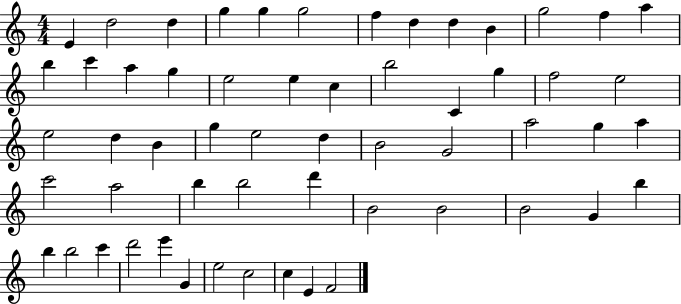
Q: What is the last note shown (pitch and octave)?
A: F4